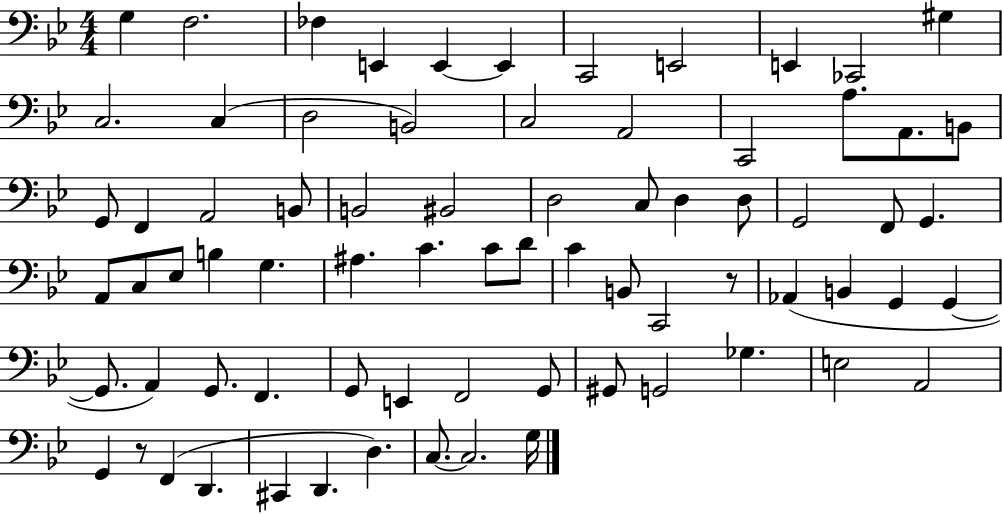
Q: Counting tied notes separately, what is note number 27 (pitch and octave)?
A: B#2